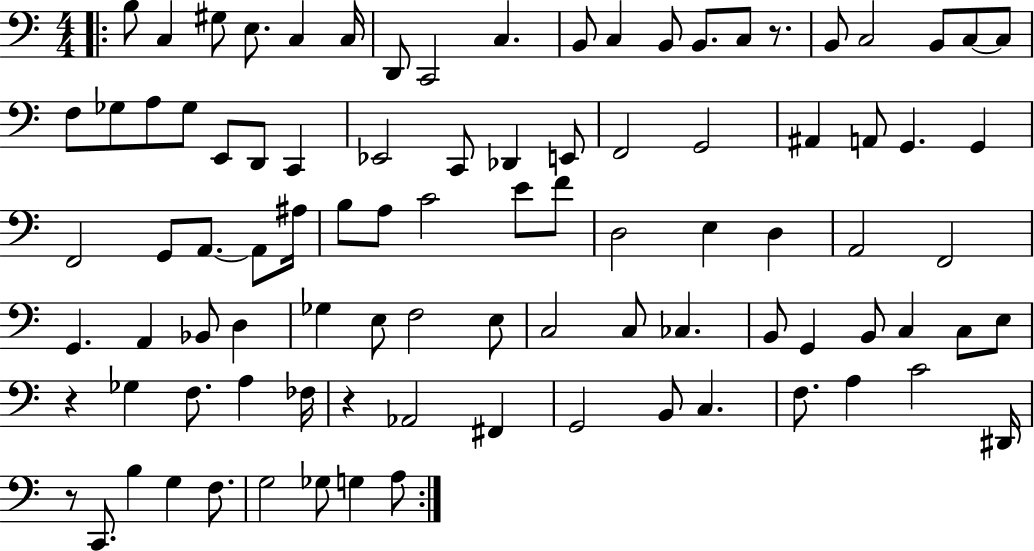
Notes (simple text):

B3/e C3/q G#3/e E3/e. C3/q C3/s D2/e C2/h C3/q. B2/e C3/q B2/e B2/e. C3/e R/e. B2/e C3/h B2/e C3/e C3/e F3/e Gb3/e A3/e Gb3/e E2/e D2/e C2/q Eb2/h C2/e Db2/q E2/e F2/h G2/h A#2/q A2/e G2/q. G2/q F2/h G2/e A2/e. A2/e A#3/s B3/e A3/e C4/h E4/e F4/e D3/h E3/q D3/q A2/h F2/h G2/q. A2/q Bb2/e D3/q Gb3/q E3/e F3/h E3/e C3/h C3/e Cb3/q. B2/e G2/q B2/e C3/q C3/e E3/e R/q Gb3/q F3/e. A3/q Fb3/s R/q Ab2/h F#2/q G2/h B2/e C3/q. F3/e. A3/q C4/h D#2/s R/e C2/e. B3/q G3/q F3/e. G3/h Gb3/e G3/q A3/e